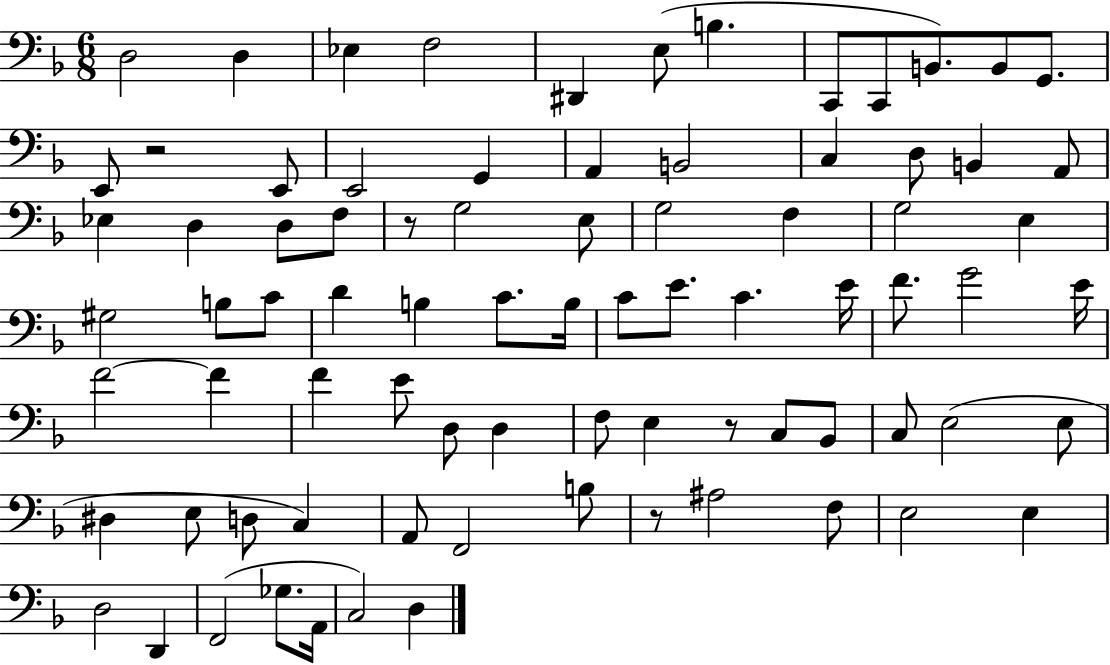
{
  \clef bass
  \numericTimeSignature
  \time 6/8
  \key f \major
  d2 d4 | ees4 f2 | dis,4 e8( b4. | c,8 c,8 b,8.) b,8 g,8. | \break e,8 r2 e,8 | e,2 g,4 | a,4 b,2 | c4 d8 b,4 a,8 | \break ees4 d4 d8 f8 | r8 g2 e8 | g2 f4 | g2 e4 | \break gis2 b8 c'8 | d'4 b4 c'8. b16 | c'8 e'8. c'4. e'16 | f'8. g'2 e'16 | \break f'2~ f'4 | f'4 e'8 d8 d4 | f8 e4 r8 c8 bes,8 | c8 e2( e8 | \break dis4 e8 d8 c4) | a,8 f,2 b8 | r8 ais2 f8 | e2 e4 | \break d2 d,4 | f,2( ges8. a,16 | c2) d4 | \bar "|."
}